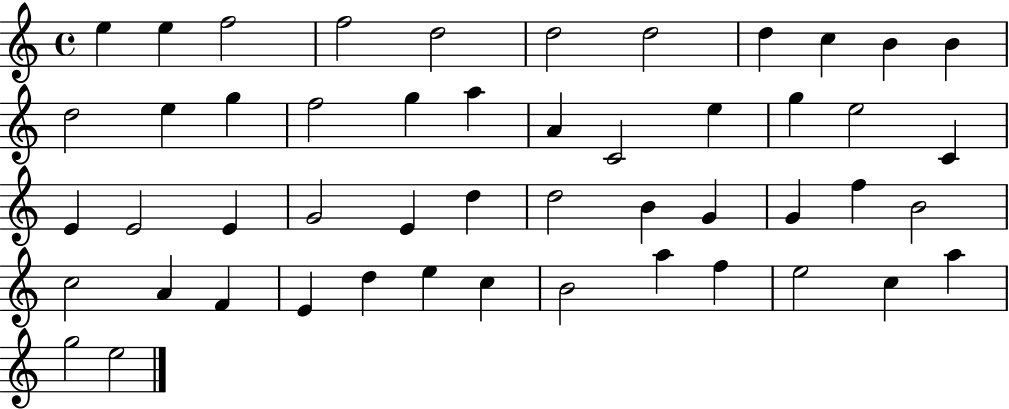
X:1
T:
M:C
L:1/8
K:C
e2 e2 f4 | f4 d4 | d4 d4 | d2 c2 B2 B2 |
d4 e2 g2 | f4 g2 a2 | A2 C4 e2 | g2 e4 C2 |
E2 E4 E2 | G4 E2 d2 | d4 B2 G2 | G2 f2 B4 |
c4 A2 F2 | E2 d2 e2 c2 | B4 a2 f2 | e4 c2 a2 |
g4 e4 |]